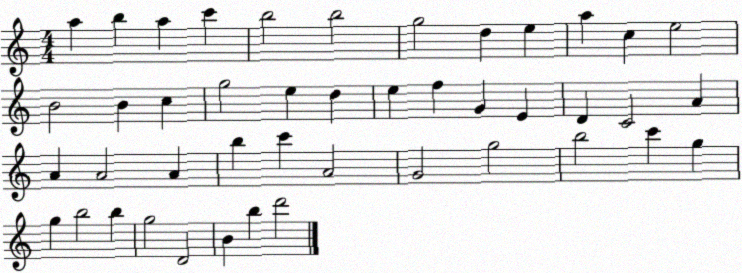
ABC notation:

X:1
T:
M:4/4
L:1/8
K:C
a2 b2 a2 c'2 | b4 b4 | g4 d2 e2 | a2 c2 e4 |
B4 B2 c2 | g4 e2 d2 | e2 f2 G2 E2 | D2 C4 A2 |
A2 A4 A2 | b2 c'2 A4 | G4 g4 | b4 c'2 g2 |
g2 b4 b2 | g4 D4 | B2 b2 d'4 |]